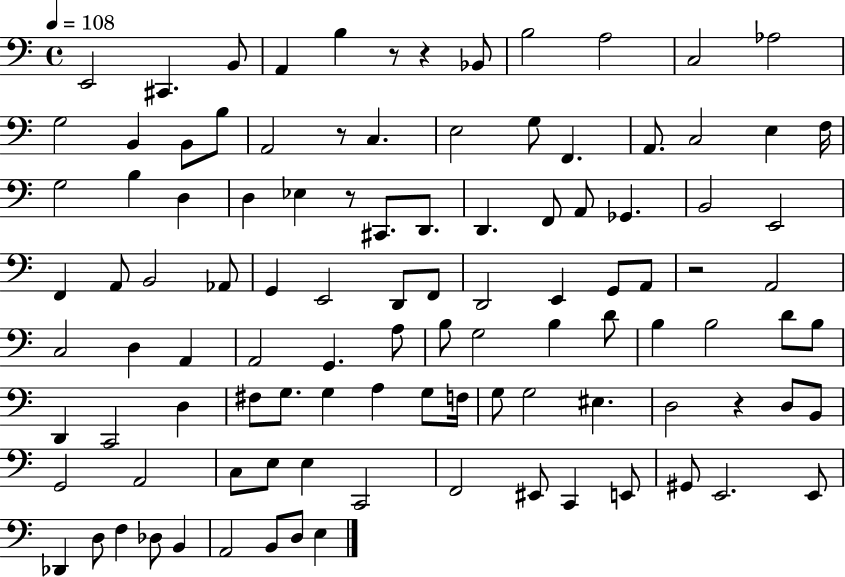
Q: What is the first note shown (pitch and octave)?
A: E2